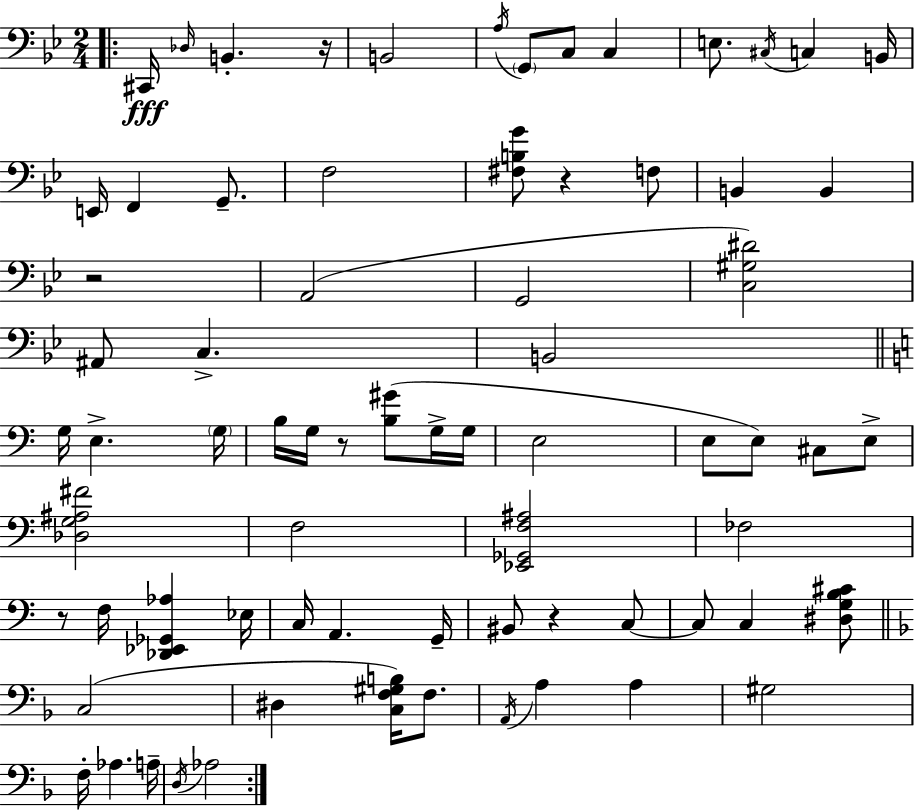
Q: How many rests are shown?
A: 6